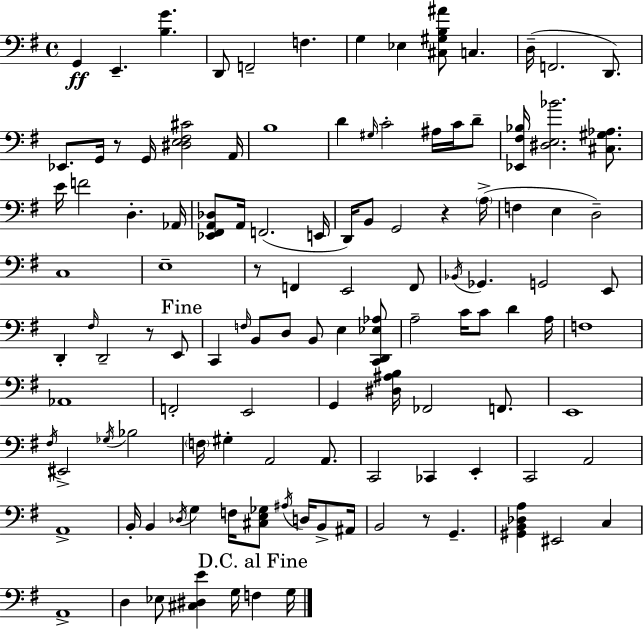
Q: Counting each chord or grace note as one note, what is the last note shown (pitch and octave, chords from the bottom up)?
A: G3